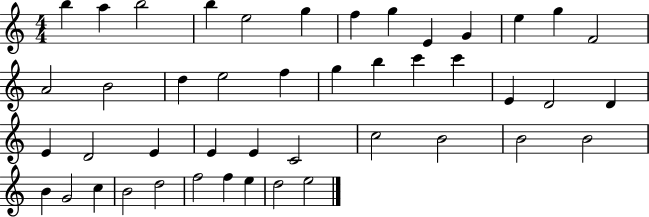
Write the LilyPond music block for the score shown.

{
  \clef treble
  \numericTimeSignature
  \time 4/4
  \key c \major
  b''4 a''4 b''2 | b''4 e''2 g''4 | f''4 g''4 e'4 g'4 | e''4 g''4 f'2 | \break a'2 b'2 | d''4 e''2 f''4 | g''4 b''4 c'''4 c'''4 | e'4 d'2 d'4 | \break e'4 d'2 e'4 | e'4 e'4 c'2 | c''2 b'2 | b'2 b'2 | \break b'4 g'2 c''4 | b'2 d''2 | f''2 f''4 e''4 | d''2 e''2 | \break \bar "|."
}